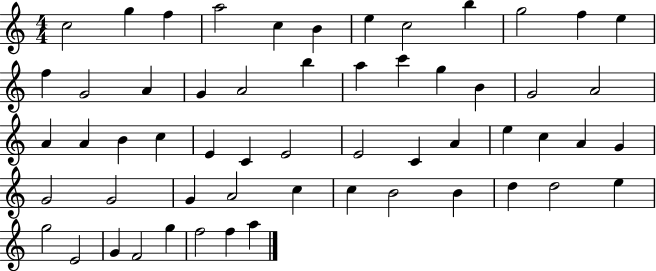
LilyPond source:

{
  \clef treble
  \numericTimeSignature
  \time 4/4
  \key c \major
  c''2 g''4 f''4 | a''2 c''4 b'4 | e''4 c''2 b''4 | g''2 f''4 e''4 | \break f''4 g'2 a'4 | g'4 a'2 b''4 | a''4 c'''4 g''4 b'4 | g'2 a'2 | \break a'4 a'4 b'4 c''4 | e'4 c'4 e'2 | e'2 c'4 a'4 | e''4 c''4 a'4 g'4 | \break g'2 g'2 | g'4 a'2 c''4 | c''4 b'2 b'4 | d''4 d''2 e''4 | \break g''2 e'2 | g'4 f'2 g''4 | f''2 f''4 a''4 | \bar "|."
}